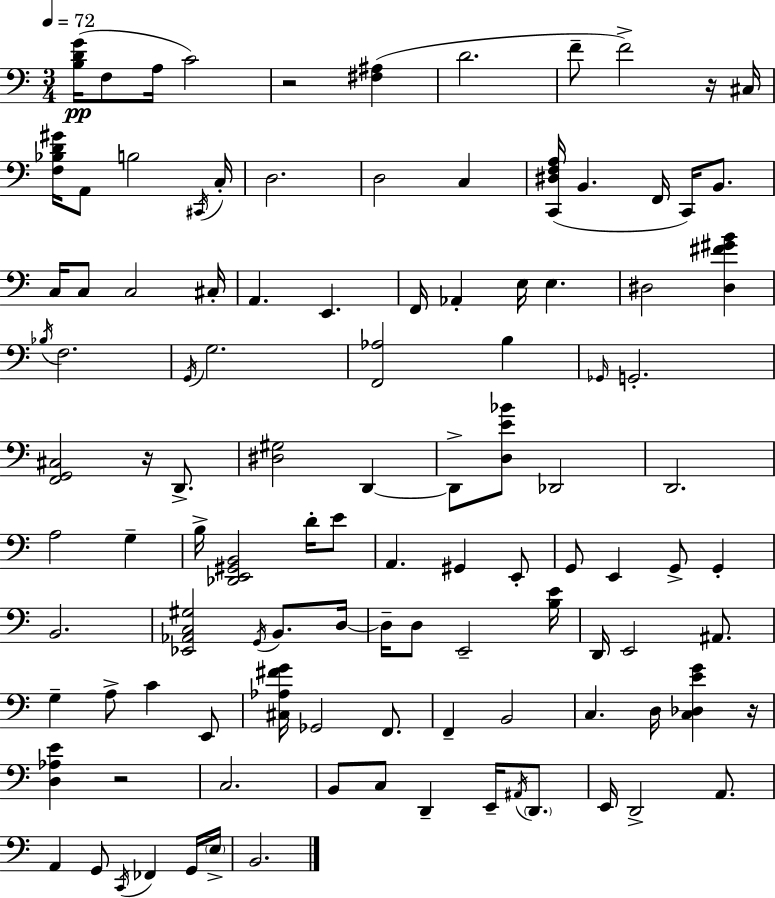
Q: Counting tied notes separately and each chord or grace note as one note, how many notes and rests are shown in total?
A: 110